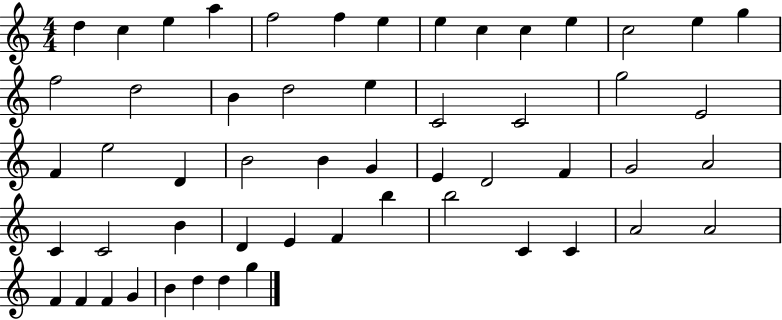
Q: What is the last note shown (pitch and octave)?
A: G5